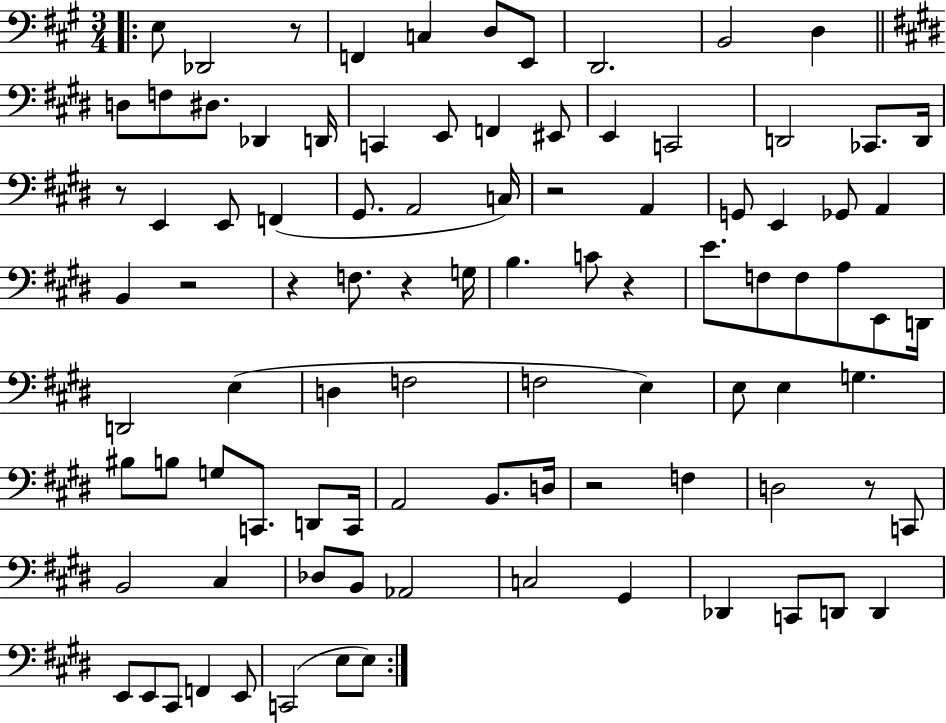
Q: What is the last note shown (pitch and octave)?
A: E3